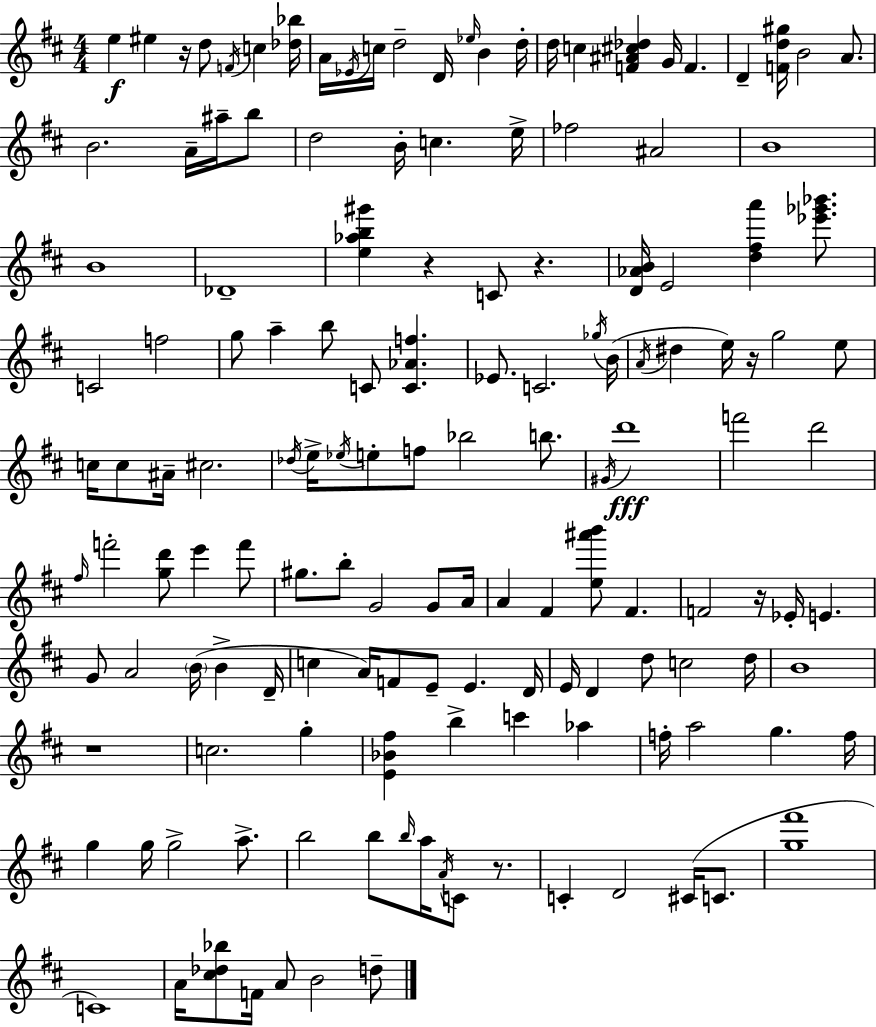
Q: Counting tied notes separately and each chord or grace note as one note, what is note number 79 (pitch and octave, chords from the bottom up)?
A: G#5